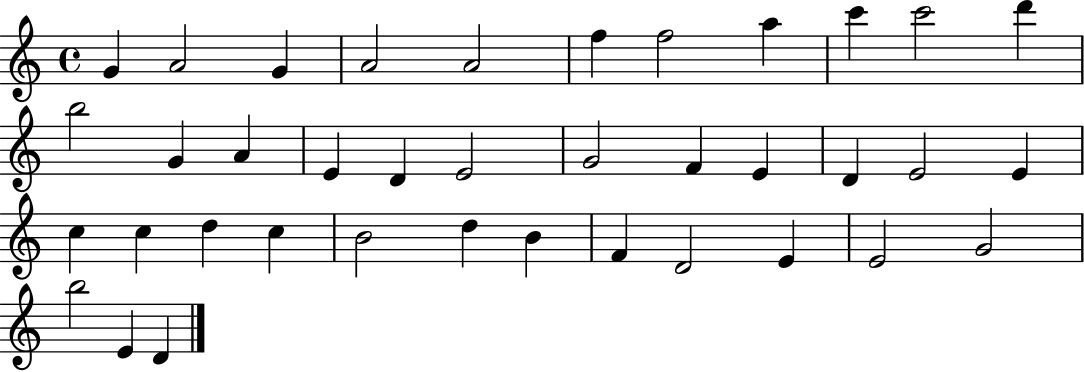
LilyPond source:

{
  \clef treble
  \time 4/4
  \defaultTimeSignature
  \key c \major
  g'4 a'2 g'4 | a'2 a'2 | f''4 f''2 a''4 | c'''4 c'''2 d'''4 | \break b''2 g'4 a'4 | e'4 d'4 e'2 | g'2 f'4 e'4 | d'4 e'2 e'4 | \break c''4 c''4 d''4 c''4 | b'2 d''4 b'4 | f'4 d'2 e'4 | e'2 g'2 | \break b''2 e'4 d'4 | \bar "|."
}